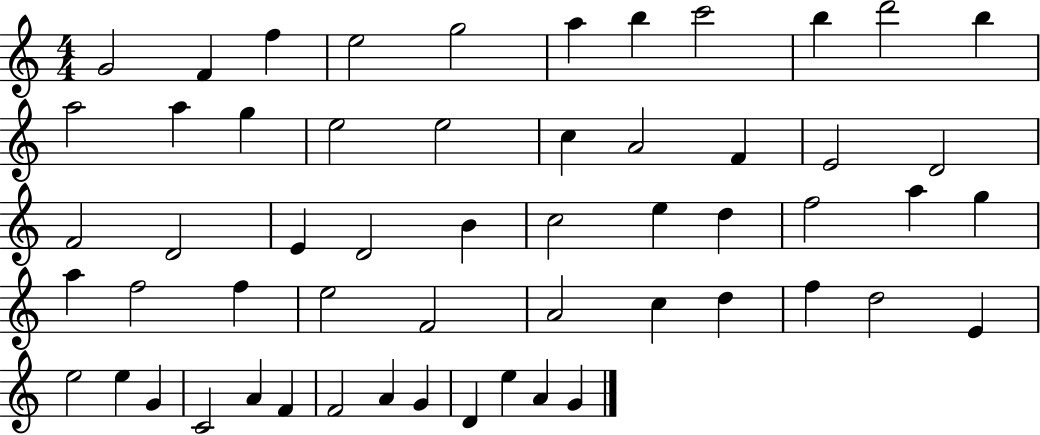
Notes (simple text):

G4/h F4/q F5/q E5/h G5/h A5/q B5/q C6/h B5/q D6/h B5/q A5/h A5/q G5/q E5/h E5/h C5/q A4/h F4/q E4/h D4/h F4/h D4/h E4/q D4/h B4/q C5/h E5/q D5/q F5/h A5/q G5/q A5/q F5/h F5/q E5/h F4/h A4/h C5/q D5/q F5/q D5/h E4/q E5/h E5/q G4/q C4/h A4/q F4/q F4/h A4/q G4/q D4/q E5/q A4/q G4/q